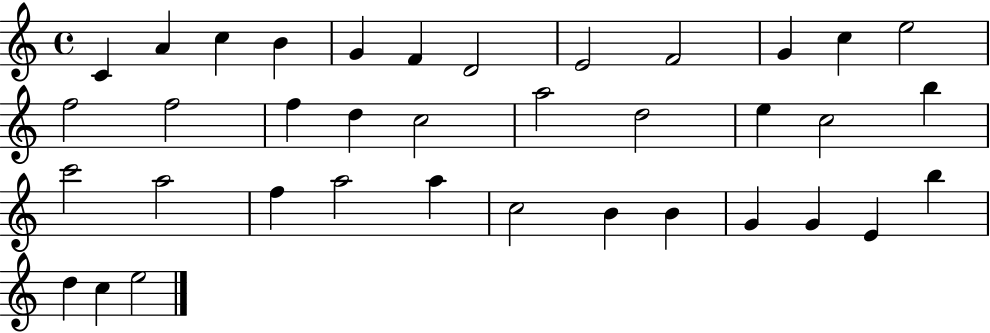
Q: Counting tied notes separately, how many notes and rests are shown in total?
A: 37